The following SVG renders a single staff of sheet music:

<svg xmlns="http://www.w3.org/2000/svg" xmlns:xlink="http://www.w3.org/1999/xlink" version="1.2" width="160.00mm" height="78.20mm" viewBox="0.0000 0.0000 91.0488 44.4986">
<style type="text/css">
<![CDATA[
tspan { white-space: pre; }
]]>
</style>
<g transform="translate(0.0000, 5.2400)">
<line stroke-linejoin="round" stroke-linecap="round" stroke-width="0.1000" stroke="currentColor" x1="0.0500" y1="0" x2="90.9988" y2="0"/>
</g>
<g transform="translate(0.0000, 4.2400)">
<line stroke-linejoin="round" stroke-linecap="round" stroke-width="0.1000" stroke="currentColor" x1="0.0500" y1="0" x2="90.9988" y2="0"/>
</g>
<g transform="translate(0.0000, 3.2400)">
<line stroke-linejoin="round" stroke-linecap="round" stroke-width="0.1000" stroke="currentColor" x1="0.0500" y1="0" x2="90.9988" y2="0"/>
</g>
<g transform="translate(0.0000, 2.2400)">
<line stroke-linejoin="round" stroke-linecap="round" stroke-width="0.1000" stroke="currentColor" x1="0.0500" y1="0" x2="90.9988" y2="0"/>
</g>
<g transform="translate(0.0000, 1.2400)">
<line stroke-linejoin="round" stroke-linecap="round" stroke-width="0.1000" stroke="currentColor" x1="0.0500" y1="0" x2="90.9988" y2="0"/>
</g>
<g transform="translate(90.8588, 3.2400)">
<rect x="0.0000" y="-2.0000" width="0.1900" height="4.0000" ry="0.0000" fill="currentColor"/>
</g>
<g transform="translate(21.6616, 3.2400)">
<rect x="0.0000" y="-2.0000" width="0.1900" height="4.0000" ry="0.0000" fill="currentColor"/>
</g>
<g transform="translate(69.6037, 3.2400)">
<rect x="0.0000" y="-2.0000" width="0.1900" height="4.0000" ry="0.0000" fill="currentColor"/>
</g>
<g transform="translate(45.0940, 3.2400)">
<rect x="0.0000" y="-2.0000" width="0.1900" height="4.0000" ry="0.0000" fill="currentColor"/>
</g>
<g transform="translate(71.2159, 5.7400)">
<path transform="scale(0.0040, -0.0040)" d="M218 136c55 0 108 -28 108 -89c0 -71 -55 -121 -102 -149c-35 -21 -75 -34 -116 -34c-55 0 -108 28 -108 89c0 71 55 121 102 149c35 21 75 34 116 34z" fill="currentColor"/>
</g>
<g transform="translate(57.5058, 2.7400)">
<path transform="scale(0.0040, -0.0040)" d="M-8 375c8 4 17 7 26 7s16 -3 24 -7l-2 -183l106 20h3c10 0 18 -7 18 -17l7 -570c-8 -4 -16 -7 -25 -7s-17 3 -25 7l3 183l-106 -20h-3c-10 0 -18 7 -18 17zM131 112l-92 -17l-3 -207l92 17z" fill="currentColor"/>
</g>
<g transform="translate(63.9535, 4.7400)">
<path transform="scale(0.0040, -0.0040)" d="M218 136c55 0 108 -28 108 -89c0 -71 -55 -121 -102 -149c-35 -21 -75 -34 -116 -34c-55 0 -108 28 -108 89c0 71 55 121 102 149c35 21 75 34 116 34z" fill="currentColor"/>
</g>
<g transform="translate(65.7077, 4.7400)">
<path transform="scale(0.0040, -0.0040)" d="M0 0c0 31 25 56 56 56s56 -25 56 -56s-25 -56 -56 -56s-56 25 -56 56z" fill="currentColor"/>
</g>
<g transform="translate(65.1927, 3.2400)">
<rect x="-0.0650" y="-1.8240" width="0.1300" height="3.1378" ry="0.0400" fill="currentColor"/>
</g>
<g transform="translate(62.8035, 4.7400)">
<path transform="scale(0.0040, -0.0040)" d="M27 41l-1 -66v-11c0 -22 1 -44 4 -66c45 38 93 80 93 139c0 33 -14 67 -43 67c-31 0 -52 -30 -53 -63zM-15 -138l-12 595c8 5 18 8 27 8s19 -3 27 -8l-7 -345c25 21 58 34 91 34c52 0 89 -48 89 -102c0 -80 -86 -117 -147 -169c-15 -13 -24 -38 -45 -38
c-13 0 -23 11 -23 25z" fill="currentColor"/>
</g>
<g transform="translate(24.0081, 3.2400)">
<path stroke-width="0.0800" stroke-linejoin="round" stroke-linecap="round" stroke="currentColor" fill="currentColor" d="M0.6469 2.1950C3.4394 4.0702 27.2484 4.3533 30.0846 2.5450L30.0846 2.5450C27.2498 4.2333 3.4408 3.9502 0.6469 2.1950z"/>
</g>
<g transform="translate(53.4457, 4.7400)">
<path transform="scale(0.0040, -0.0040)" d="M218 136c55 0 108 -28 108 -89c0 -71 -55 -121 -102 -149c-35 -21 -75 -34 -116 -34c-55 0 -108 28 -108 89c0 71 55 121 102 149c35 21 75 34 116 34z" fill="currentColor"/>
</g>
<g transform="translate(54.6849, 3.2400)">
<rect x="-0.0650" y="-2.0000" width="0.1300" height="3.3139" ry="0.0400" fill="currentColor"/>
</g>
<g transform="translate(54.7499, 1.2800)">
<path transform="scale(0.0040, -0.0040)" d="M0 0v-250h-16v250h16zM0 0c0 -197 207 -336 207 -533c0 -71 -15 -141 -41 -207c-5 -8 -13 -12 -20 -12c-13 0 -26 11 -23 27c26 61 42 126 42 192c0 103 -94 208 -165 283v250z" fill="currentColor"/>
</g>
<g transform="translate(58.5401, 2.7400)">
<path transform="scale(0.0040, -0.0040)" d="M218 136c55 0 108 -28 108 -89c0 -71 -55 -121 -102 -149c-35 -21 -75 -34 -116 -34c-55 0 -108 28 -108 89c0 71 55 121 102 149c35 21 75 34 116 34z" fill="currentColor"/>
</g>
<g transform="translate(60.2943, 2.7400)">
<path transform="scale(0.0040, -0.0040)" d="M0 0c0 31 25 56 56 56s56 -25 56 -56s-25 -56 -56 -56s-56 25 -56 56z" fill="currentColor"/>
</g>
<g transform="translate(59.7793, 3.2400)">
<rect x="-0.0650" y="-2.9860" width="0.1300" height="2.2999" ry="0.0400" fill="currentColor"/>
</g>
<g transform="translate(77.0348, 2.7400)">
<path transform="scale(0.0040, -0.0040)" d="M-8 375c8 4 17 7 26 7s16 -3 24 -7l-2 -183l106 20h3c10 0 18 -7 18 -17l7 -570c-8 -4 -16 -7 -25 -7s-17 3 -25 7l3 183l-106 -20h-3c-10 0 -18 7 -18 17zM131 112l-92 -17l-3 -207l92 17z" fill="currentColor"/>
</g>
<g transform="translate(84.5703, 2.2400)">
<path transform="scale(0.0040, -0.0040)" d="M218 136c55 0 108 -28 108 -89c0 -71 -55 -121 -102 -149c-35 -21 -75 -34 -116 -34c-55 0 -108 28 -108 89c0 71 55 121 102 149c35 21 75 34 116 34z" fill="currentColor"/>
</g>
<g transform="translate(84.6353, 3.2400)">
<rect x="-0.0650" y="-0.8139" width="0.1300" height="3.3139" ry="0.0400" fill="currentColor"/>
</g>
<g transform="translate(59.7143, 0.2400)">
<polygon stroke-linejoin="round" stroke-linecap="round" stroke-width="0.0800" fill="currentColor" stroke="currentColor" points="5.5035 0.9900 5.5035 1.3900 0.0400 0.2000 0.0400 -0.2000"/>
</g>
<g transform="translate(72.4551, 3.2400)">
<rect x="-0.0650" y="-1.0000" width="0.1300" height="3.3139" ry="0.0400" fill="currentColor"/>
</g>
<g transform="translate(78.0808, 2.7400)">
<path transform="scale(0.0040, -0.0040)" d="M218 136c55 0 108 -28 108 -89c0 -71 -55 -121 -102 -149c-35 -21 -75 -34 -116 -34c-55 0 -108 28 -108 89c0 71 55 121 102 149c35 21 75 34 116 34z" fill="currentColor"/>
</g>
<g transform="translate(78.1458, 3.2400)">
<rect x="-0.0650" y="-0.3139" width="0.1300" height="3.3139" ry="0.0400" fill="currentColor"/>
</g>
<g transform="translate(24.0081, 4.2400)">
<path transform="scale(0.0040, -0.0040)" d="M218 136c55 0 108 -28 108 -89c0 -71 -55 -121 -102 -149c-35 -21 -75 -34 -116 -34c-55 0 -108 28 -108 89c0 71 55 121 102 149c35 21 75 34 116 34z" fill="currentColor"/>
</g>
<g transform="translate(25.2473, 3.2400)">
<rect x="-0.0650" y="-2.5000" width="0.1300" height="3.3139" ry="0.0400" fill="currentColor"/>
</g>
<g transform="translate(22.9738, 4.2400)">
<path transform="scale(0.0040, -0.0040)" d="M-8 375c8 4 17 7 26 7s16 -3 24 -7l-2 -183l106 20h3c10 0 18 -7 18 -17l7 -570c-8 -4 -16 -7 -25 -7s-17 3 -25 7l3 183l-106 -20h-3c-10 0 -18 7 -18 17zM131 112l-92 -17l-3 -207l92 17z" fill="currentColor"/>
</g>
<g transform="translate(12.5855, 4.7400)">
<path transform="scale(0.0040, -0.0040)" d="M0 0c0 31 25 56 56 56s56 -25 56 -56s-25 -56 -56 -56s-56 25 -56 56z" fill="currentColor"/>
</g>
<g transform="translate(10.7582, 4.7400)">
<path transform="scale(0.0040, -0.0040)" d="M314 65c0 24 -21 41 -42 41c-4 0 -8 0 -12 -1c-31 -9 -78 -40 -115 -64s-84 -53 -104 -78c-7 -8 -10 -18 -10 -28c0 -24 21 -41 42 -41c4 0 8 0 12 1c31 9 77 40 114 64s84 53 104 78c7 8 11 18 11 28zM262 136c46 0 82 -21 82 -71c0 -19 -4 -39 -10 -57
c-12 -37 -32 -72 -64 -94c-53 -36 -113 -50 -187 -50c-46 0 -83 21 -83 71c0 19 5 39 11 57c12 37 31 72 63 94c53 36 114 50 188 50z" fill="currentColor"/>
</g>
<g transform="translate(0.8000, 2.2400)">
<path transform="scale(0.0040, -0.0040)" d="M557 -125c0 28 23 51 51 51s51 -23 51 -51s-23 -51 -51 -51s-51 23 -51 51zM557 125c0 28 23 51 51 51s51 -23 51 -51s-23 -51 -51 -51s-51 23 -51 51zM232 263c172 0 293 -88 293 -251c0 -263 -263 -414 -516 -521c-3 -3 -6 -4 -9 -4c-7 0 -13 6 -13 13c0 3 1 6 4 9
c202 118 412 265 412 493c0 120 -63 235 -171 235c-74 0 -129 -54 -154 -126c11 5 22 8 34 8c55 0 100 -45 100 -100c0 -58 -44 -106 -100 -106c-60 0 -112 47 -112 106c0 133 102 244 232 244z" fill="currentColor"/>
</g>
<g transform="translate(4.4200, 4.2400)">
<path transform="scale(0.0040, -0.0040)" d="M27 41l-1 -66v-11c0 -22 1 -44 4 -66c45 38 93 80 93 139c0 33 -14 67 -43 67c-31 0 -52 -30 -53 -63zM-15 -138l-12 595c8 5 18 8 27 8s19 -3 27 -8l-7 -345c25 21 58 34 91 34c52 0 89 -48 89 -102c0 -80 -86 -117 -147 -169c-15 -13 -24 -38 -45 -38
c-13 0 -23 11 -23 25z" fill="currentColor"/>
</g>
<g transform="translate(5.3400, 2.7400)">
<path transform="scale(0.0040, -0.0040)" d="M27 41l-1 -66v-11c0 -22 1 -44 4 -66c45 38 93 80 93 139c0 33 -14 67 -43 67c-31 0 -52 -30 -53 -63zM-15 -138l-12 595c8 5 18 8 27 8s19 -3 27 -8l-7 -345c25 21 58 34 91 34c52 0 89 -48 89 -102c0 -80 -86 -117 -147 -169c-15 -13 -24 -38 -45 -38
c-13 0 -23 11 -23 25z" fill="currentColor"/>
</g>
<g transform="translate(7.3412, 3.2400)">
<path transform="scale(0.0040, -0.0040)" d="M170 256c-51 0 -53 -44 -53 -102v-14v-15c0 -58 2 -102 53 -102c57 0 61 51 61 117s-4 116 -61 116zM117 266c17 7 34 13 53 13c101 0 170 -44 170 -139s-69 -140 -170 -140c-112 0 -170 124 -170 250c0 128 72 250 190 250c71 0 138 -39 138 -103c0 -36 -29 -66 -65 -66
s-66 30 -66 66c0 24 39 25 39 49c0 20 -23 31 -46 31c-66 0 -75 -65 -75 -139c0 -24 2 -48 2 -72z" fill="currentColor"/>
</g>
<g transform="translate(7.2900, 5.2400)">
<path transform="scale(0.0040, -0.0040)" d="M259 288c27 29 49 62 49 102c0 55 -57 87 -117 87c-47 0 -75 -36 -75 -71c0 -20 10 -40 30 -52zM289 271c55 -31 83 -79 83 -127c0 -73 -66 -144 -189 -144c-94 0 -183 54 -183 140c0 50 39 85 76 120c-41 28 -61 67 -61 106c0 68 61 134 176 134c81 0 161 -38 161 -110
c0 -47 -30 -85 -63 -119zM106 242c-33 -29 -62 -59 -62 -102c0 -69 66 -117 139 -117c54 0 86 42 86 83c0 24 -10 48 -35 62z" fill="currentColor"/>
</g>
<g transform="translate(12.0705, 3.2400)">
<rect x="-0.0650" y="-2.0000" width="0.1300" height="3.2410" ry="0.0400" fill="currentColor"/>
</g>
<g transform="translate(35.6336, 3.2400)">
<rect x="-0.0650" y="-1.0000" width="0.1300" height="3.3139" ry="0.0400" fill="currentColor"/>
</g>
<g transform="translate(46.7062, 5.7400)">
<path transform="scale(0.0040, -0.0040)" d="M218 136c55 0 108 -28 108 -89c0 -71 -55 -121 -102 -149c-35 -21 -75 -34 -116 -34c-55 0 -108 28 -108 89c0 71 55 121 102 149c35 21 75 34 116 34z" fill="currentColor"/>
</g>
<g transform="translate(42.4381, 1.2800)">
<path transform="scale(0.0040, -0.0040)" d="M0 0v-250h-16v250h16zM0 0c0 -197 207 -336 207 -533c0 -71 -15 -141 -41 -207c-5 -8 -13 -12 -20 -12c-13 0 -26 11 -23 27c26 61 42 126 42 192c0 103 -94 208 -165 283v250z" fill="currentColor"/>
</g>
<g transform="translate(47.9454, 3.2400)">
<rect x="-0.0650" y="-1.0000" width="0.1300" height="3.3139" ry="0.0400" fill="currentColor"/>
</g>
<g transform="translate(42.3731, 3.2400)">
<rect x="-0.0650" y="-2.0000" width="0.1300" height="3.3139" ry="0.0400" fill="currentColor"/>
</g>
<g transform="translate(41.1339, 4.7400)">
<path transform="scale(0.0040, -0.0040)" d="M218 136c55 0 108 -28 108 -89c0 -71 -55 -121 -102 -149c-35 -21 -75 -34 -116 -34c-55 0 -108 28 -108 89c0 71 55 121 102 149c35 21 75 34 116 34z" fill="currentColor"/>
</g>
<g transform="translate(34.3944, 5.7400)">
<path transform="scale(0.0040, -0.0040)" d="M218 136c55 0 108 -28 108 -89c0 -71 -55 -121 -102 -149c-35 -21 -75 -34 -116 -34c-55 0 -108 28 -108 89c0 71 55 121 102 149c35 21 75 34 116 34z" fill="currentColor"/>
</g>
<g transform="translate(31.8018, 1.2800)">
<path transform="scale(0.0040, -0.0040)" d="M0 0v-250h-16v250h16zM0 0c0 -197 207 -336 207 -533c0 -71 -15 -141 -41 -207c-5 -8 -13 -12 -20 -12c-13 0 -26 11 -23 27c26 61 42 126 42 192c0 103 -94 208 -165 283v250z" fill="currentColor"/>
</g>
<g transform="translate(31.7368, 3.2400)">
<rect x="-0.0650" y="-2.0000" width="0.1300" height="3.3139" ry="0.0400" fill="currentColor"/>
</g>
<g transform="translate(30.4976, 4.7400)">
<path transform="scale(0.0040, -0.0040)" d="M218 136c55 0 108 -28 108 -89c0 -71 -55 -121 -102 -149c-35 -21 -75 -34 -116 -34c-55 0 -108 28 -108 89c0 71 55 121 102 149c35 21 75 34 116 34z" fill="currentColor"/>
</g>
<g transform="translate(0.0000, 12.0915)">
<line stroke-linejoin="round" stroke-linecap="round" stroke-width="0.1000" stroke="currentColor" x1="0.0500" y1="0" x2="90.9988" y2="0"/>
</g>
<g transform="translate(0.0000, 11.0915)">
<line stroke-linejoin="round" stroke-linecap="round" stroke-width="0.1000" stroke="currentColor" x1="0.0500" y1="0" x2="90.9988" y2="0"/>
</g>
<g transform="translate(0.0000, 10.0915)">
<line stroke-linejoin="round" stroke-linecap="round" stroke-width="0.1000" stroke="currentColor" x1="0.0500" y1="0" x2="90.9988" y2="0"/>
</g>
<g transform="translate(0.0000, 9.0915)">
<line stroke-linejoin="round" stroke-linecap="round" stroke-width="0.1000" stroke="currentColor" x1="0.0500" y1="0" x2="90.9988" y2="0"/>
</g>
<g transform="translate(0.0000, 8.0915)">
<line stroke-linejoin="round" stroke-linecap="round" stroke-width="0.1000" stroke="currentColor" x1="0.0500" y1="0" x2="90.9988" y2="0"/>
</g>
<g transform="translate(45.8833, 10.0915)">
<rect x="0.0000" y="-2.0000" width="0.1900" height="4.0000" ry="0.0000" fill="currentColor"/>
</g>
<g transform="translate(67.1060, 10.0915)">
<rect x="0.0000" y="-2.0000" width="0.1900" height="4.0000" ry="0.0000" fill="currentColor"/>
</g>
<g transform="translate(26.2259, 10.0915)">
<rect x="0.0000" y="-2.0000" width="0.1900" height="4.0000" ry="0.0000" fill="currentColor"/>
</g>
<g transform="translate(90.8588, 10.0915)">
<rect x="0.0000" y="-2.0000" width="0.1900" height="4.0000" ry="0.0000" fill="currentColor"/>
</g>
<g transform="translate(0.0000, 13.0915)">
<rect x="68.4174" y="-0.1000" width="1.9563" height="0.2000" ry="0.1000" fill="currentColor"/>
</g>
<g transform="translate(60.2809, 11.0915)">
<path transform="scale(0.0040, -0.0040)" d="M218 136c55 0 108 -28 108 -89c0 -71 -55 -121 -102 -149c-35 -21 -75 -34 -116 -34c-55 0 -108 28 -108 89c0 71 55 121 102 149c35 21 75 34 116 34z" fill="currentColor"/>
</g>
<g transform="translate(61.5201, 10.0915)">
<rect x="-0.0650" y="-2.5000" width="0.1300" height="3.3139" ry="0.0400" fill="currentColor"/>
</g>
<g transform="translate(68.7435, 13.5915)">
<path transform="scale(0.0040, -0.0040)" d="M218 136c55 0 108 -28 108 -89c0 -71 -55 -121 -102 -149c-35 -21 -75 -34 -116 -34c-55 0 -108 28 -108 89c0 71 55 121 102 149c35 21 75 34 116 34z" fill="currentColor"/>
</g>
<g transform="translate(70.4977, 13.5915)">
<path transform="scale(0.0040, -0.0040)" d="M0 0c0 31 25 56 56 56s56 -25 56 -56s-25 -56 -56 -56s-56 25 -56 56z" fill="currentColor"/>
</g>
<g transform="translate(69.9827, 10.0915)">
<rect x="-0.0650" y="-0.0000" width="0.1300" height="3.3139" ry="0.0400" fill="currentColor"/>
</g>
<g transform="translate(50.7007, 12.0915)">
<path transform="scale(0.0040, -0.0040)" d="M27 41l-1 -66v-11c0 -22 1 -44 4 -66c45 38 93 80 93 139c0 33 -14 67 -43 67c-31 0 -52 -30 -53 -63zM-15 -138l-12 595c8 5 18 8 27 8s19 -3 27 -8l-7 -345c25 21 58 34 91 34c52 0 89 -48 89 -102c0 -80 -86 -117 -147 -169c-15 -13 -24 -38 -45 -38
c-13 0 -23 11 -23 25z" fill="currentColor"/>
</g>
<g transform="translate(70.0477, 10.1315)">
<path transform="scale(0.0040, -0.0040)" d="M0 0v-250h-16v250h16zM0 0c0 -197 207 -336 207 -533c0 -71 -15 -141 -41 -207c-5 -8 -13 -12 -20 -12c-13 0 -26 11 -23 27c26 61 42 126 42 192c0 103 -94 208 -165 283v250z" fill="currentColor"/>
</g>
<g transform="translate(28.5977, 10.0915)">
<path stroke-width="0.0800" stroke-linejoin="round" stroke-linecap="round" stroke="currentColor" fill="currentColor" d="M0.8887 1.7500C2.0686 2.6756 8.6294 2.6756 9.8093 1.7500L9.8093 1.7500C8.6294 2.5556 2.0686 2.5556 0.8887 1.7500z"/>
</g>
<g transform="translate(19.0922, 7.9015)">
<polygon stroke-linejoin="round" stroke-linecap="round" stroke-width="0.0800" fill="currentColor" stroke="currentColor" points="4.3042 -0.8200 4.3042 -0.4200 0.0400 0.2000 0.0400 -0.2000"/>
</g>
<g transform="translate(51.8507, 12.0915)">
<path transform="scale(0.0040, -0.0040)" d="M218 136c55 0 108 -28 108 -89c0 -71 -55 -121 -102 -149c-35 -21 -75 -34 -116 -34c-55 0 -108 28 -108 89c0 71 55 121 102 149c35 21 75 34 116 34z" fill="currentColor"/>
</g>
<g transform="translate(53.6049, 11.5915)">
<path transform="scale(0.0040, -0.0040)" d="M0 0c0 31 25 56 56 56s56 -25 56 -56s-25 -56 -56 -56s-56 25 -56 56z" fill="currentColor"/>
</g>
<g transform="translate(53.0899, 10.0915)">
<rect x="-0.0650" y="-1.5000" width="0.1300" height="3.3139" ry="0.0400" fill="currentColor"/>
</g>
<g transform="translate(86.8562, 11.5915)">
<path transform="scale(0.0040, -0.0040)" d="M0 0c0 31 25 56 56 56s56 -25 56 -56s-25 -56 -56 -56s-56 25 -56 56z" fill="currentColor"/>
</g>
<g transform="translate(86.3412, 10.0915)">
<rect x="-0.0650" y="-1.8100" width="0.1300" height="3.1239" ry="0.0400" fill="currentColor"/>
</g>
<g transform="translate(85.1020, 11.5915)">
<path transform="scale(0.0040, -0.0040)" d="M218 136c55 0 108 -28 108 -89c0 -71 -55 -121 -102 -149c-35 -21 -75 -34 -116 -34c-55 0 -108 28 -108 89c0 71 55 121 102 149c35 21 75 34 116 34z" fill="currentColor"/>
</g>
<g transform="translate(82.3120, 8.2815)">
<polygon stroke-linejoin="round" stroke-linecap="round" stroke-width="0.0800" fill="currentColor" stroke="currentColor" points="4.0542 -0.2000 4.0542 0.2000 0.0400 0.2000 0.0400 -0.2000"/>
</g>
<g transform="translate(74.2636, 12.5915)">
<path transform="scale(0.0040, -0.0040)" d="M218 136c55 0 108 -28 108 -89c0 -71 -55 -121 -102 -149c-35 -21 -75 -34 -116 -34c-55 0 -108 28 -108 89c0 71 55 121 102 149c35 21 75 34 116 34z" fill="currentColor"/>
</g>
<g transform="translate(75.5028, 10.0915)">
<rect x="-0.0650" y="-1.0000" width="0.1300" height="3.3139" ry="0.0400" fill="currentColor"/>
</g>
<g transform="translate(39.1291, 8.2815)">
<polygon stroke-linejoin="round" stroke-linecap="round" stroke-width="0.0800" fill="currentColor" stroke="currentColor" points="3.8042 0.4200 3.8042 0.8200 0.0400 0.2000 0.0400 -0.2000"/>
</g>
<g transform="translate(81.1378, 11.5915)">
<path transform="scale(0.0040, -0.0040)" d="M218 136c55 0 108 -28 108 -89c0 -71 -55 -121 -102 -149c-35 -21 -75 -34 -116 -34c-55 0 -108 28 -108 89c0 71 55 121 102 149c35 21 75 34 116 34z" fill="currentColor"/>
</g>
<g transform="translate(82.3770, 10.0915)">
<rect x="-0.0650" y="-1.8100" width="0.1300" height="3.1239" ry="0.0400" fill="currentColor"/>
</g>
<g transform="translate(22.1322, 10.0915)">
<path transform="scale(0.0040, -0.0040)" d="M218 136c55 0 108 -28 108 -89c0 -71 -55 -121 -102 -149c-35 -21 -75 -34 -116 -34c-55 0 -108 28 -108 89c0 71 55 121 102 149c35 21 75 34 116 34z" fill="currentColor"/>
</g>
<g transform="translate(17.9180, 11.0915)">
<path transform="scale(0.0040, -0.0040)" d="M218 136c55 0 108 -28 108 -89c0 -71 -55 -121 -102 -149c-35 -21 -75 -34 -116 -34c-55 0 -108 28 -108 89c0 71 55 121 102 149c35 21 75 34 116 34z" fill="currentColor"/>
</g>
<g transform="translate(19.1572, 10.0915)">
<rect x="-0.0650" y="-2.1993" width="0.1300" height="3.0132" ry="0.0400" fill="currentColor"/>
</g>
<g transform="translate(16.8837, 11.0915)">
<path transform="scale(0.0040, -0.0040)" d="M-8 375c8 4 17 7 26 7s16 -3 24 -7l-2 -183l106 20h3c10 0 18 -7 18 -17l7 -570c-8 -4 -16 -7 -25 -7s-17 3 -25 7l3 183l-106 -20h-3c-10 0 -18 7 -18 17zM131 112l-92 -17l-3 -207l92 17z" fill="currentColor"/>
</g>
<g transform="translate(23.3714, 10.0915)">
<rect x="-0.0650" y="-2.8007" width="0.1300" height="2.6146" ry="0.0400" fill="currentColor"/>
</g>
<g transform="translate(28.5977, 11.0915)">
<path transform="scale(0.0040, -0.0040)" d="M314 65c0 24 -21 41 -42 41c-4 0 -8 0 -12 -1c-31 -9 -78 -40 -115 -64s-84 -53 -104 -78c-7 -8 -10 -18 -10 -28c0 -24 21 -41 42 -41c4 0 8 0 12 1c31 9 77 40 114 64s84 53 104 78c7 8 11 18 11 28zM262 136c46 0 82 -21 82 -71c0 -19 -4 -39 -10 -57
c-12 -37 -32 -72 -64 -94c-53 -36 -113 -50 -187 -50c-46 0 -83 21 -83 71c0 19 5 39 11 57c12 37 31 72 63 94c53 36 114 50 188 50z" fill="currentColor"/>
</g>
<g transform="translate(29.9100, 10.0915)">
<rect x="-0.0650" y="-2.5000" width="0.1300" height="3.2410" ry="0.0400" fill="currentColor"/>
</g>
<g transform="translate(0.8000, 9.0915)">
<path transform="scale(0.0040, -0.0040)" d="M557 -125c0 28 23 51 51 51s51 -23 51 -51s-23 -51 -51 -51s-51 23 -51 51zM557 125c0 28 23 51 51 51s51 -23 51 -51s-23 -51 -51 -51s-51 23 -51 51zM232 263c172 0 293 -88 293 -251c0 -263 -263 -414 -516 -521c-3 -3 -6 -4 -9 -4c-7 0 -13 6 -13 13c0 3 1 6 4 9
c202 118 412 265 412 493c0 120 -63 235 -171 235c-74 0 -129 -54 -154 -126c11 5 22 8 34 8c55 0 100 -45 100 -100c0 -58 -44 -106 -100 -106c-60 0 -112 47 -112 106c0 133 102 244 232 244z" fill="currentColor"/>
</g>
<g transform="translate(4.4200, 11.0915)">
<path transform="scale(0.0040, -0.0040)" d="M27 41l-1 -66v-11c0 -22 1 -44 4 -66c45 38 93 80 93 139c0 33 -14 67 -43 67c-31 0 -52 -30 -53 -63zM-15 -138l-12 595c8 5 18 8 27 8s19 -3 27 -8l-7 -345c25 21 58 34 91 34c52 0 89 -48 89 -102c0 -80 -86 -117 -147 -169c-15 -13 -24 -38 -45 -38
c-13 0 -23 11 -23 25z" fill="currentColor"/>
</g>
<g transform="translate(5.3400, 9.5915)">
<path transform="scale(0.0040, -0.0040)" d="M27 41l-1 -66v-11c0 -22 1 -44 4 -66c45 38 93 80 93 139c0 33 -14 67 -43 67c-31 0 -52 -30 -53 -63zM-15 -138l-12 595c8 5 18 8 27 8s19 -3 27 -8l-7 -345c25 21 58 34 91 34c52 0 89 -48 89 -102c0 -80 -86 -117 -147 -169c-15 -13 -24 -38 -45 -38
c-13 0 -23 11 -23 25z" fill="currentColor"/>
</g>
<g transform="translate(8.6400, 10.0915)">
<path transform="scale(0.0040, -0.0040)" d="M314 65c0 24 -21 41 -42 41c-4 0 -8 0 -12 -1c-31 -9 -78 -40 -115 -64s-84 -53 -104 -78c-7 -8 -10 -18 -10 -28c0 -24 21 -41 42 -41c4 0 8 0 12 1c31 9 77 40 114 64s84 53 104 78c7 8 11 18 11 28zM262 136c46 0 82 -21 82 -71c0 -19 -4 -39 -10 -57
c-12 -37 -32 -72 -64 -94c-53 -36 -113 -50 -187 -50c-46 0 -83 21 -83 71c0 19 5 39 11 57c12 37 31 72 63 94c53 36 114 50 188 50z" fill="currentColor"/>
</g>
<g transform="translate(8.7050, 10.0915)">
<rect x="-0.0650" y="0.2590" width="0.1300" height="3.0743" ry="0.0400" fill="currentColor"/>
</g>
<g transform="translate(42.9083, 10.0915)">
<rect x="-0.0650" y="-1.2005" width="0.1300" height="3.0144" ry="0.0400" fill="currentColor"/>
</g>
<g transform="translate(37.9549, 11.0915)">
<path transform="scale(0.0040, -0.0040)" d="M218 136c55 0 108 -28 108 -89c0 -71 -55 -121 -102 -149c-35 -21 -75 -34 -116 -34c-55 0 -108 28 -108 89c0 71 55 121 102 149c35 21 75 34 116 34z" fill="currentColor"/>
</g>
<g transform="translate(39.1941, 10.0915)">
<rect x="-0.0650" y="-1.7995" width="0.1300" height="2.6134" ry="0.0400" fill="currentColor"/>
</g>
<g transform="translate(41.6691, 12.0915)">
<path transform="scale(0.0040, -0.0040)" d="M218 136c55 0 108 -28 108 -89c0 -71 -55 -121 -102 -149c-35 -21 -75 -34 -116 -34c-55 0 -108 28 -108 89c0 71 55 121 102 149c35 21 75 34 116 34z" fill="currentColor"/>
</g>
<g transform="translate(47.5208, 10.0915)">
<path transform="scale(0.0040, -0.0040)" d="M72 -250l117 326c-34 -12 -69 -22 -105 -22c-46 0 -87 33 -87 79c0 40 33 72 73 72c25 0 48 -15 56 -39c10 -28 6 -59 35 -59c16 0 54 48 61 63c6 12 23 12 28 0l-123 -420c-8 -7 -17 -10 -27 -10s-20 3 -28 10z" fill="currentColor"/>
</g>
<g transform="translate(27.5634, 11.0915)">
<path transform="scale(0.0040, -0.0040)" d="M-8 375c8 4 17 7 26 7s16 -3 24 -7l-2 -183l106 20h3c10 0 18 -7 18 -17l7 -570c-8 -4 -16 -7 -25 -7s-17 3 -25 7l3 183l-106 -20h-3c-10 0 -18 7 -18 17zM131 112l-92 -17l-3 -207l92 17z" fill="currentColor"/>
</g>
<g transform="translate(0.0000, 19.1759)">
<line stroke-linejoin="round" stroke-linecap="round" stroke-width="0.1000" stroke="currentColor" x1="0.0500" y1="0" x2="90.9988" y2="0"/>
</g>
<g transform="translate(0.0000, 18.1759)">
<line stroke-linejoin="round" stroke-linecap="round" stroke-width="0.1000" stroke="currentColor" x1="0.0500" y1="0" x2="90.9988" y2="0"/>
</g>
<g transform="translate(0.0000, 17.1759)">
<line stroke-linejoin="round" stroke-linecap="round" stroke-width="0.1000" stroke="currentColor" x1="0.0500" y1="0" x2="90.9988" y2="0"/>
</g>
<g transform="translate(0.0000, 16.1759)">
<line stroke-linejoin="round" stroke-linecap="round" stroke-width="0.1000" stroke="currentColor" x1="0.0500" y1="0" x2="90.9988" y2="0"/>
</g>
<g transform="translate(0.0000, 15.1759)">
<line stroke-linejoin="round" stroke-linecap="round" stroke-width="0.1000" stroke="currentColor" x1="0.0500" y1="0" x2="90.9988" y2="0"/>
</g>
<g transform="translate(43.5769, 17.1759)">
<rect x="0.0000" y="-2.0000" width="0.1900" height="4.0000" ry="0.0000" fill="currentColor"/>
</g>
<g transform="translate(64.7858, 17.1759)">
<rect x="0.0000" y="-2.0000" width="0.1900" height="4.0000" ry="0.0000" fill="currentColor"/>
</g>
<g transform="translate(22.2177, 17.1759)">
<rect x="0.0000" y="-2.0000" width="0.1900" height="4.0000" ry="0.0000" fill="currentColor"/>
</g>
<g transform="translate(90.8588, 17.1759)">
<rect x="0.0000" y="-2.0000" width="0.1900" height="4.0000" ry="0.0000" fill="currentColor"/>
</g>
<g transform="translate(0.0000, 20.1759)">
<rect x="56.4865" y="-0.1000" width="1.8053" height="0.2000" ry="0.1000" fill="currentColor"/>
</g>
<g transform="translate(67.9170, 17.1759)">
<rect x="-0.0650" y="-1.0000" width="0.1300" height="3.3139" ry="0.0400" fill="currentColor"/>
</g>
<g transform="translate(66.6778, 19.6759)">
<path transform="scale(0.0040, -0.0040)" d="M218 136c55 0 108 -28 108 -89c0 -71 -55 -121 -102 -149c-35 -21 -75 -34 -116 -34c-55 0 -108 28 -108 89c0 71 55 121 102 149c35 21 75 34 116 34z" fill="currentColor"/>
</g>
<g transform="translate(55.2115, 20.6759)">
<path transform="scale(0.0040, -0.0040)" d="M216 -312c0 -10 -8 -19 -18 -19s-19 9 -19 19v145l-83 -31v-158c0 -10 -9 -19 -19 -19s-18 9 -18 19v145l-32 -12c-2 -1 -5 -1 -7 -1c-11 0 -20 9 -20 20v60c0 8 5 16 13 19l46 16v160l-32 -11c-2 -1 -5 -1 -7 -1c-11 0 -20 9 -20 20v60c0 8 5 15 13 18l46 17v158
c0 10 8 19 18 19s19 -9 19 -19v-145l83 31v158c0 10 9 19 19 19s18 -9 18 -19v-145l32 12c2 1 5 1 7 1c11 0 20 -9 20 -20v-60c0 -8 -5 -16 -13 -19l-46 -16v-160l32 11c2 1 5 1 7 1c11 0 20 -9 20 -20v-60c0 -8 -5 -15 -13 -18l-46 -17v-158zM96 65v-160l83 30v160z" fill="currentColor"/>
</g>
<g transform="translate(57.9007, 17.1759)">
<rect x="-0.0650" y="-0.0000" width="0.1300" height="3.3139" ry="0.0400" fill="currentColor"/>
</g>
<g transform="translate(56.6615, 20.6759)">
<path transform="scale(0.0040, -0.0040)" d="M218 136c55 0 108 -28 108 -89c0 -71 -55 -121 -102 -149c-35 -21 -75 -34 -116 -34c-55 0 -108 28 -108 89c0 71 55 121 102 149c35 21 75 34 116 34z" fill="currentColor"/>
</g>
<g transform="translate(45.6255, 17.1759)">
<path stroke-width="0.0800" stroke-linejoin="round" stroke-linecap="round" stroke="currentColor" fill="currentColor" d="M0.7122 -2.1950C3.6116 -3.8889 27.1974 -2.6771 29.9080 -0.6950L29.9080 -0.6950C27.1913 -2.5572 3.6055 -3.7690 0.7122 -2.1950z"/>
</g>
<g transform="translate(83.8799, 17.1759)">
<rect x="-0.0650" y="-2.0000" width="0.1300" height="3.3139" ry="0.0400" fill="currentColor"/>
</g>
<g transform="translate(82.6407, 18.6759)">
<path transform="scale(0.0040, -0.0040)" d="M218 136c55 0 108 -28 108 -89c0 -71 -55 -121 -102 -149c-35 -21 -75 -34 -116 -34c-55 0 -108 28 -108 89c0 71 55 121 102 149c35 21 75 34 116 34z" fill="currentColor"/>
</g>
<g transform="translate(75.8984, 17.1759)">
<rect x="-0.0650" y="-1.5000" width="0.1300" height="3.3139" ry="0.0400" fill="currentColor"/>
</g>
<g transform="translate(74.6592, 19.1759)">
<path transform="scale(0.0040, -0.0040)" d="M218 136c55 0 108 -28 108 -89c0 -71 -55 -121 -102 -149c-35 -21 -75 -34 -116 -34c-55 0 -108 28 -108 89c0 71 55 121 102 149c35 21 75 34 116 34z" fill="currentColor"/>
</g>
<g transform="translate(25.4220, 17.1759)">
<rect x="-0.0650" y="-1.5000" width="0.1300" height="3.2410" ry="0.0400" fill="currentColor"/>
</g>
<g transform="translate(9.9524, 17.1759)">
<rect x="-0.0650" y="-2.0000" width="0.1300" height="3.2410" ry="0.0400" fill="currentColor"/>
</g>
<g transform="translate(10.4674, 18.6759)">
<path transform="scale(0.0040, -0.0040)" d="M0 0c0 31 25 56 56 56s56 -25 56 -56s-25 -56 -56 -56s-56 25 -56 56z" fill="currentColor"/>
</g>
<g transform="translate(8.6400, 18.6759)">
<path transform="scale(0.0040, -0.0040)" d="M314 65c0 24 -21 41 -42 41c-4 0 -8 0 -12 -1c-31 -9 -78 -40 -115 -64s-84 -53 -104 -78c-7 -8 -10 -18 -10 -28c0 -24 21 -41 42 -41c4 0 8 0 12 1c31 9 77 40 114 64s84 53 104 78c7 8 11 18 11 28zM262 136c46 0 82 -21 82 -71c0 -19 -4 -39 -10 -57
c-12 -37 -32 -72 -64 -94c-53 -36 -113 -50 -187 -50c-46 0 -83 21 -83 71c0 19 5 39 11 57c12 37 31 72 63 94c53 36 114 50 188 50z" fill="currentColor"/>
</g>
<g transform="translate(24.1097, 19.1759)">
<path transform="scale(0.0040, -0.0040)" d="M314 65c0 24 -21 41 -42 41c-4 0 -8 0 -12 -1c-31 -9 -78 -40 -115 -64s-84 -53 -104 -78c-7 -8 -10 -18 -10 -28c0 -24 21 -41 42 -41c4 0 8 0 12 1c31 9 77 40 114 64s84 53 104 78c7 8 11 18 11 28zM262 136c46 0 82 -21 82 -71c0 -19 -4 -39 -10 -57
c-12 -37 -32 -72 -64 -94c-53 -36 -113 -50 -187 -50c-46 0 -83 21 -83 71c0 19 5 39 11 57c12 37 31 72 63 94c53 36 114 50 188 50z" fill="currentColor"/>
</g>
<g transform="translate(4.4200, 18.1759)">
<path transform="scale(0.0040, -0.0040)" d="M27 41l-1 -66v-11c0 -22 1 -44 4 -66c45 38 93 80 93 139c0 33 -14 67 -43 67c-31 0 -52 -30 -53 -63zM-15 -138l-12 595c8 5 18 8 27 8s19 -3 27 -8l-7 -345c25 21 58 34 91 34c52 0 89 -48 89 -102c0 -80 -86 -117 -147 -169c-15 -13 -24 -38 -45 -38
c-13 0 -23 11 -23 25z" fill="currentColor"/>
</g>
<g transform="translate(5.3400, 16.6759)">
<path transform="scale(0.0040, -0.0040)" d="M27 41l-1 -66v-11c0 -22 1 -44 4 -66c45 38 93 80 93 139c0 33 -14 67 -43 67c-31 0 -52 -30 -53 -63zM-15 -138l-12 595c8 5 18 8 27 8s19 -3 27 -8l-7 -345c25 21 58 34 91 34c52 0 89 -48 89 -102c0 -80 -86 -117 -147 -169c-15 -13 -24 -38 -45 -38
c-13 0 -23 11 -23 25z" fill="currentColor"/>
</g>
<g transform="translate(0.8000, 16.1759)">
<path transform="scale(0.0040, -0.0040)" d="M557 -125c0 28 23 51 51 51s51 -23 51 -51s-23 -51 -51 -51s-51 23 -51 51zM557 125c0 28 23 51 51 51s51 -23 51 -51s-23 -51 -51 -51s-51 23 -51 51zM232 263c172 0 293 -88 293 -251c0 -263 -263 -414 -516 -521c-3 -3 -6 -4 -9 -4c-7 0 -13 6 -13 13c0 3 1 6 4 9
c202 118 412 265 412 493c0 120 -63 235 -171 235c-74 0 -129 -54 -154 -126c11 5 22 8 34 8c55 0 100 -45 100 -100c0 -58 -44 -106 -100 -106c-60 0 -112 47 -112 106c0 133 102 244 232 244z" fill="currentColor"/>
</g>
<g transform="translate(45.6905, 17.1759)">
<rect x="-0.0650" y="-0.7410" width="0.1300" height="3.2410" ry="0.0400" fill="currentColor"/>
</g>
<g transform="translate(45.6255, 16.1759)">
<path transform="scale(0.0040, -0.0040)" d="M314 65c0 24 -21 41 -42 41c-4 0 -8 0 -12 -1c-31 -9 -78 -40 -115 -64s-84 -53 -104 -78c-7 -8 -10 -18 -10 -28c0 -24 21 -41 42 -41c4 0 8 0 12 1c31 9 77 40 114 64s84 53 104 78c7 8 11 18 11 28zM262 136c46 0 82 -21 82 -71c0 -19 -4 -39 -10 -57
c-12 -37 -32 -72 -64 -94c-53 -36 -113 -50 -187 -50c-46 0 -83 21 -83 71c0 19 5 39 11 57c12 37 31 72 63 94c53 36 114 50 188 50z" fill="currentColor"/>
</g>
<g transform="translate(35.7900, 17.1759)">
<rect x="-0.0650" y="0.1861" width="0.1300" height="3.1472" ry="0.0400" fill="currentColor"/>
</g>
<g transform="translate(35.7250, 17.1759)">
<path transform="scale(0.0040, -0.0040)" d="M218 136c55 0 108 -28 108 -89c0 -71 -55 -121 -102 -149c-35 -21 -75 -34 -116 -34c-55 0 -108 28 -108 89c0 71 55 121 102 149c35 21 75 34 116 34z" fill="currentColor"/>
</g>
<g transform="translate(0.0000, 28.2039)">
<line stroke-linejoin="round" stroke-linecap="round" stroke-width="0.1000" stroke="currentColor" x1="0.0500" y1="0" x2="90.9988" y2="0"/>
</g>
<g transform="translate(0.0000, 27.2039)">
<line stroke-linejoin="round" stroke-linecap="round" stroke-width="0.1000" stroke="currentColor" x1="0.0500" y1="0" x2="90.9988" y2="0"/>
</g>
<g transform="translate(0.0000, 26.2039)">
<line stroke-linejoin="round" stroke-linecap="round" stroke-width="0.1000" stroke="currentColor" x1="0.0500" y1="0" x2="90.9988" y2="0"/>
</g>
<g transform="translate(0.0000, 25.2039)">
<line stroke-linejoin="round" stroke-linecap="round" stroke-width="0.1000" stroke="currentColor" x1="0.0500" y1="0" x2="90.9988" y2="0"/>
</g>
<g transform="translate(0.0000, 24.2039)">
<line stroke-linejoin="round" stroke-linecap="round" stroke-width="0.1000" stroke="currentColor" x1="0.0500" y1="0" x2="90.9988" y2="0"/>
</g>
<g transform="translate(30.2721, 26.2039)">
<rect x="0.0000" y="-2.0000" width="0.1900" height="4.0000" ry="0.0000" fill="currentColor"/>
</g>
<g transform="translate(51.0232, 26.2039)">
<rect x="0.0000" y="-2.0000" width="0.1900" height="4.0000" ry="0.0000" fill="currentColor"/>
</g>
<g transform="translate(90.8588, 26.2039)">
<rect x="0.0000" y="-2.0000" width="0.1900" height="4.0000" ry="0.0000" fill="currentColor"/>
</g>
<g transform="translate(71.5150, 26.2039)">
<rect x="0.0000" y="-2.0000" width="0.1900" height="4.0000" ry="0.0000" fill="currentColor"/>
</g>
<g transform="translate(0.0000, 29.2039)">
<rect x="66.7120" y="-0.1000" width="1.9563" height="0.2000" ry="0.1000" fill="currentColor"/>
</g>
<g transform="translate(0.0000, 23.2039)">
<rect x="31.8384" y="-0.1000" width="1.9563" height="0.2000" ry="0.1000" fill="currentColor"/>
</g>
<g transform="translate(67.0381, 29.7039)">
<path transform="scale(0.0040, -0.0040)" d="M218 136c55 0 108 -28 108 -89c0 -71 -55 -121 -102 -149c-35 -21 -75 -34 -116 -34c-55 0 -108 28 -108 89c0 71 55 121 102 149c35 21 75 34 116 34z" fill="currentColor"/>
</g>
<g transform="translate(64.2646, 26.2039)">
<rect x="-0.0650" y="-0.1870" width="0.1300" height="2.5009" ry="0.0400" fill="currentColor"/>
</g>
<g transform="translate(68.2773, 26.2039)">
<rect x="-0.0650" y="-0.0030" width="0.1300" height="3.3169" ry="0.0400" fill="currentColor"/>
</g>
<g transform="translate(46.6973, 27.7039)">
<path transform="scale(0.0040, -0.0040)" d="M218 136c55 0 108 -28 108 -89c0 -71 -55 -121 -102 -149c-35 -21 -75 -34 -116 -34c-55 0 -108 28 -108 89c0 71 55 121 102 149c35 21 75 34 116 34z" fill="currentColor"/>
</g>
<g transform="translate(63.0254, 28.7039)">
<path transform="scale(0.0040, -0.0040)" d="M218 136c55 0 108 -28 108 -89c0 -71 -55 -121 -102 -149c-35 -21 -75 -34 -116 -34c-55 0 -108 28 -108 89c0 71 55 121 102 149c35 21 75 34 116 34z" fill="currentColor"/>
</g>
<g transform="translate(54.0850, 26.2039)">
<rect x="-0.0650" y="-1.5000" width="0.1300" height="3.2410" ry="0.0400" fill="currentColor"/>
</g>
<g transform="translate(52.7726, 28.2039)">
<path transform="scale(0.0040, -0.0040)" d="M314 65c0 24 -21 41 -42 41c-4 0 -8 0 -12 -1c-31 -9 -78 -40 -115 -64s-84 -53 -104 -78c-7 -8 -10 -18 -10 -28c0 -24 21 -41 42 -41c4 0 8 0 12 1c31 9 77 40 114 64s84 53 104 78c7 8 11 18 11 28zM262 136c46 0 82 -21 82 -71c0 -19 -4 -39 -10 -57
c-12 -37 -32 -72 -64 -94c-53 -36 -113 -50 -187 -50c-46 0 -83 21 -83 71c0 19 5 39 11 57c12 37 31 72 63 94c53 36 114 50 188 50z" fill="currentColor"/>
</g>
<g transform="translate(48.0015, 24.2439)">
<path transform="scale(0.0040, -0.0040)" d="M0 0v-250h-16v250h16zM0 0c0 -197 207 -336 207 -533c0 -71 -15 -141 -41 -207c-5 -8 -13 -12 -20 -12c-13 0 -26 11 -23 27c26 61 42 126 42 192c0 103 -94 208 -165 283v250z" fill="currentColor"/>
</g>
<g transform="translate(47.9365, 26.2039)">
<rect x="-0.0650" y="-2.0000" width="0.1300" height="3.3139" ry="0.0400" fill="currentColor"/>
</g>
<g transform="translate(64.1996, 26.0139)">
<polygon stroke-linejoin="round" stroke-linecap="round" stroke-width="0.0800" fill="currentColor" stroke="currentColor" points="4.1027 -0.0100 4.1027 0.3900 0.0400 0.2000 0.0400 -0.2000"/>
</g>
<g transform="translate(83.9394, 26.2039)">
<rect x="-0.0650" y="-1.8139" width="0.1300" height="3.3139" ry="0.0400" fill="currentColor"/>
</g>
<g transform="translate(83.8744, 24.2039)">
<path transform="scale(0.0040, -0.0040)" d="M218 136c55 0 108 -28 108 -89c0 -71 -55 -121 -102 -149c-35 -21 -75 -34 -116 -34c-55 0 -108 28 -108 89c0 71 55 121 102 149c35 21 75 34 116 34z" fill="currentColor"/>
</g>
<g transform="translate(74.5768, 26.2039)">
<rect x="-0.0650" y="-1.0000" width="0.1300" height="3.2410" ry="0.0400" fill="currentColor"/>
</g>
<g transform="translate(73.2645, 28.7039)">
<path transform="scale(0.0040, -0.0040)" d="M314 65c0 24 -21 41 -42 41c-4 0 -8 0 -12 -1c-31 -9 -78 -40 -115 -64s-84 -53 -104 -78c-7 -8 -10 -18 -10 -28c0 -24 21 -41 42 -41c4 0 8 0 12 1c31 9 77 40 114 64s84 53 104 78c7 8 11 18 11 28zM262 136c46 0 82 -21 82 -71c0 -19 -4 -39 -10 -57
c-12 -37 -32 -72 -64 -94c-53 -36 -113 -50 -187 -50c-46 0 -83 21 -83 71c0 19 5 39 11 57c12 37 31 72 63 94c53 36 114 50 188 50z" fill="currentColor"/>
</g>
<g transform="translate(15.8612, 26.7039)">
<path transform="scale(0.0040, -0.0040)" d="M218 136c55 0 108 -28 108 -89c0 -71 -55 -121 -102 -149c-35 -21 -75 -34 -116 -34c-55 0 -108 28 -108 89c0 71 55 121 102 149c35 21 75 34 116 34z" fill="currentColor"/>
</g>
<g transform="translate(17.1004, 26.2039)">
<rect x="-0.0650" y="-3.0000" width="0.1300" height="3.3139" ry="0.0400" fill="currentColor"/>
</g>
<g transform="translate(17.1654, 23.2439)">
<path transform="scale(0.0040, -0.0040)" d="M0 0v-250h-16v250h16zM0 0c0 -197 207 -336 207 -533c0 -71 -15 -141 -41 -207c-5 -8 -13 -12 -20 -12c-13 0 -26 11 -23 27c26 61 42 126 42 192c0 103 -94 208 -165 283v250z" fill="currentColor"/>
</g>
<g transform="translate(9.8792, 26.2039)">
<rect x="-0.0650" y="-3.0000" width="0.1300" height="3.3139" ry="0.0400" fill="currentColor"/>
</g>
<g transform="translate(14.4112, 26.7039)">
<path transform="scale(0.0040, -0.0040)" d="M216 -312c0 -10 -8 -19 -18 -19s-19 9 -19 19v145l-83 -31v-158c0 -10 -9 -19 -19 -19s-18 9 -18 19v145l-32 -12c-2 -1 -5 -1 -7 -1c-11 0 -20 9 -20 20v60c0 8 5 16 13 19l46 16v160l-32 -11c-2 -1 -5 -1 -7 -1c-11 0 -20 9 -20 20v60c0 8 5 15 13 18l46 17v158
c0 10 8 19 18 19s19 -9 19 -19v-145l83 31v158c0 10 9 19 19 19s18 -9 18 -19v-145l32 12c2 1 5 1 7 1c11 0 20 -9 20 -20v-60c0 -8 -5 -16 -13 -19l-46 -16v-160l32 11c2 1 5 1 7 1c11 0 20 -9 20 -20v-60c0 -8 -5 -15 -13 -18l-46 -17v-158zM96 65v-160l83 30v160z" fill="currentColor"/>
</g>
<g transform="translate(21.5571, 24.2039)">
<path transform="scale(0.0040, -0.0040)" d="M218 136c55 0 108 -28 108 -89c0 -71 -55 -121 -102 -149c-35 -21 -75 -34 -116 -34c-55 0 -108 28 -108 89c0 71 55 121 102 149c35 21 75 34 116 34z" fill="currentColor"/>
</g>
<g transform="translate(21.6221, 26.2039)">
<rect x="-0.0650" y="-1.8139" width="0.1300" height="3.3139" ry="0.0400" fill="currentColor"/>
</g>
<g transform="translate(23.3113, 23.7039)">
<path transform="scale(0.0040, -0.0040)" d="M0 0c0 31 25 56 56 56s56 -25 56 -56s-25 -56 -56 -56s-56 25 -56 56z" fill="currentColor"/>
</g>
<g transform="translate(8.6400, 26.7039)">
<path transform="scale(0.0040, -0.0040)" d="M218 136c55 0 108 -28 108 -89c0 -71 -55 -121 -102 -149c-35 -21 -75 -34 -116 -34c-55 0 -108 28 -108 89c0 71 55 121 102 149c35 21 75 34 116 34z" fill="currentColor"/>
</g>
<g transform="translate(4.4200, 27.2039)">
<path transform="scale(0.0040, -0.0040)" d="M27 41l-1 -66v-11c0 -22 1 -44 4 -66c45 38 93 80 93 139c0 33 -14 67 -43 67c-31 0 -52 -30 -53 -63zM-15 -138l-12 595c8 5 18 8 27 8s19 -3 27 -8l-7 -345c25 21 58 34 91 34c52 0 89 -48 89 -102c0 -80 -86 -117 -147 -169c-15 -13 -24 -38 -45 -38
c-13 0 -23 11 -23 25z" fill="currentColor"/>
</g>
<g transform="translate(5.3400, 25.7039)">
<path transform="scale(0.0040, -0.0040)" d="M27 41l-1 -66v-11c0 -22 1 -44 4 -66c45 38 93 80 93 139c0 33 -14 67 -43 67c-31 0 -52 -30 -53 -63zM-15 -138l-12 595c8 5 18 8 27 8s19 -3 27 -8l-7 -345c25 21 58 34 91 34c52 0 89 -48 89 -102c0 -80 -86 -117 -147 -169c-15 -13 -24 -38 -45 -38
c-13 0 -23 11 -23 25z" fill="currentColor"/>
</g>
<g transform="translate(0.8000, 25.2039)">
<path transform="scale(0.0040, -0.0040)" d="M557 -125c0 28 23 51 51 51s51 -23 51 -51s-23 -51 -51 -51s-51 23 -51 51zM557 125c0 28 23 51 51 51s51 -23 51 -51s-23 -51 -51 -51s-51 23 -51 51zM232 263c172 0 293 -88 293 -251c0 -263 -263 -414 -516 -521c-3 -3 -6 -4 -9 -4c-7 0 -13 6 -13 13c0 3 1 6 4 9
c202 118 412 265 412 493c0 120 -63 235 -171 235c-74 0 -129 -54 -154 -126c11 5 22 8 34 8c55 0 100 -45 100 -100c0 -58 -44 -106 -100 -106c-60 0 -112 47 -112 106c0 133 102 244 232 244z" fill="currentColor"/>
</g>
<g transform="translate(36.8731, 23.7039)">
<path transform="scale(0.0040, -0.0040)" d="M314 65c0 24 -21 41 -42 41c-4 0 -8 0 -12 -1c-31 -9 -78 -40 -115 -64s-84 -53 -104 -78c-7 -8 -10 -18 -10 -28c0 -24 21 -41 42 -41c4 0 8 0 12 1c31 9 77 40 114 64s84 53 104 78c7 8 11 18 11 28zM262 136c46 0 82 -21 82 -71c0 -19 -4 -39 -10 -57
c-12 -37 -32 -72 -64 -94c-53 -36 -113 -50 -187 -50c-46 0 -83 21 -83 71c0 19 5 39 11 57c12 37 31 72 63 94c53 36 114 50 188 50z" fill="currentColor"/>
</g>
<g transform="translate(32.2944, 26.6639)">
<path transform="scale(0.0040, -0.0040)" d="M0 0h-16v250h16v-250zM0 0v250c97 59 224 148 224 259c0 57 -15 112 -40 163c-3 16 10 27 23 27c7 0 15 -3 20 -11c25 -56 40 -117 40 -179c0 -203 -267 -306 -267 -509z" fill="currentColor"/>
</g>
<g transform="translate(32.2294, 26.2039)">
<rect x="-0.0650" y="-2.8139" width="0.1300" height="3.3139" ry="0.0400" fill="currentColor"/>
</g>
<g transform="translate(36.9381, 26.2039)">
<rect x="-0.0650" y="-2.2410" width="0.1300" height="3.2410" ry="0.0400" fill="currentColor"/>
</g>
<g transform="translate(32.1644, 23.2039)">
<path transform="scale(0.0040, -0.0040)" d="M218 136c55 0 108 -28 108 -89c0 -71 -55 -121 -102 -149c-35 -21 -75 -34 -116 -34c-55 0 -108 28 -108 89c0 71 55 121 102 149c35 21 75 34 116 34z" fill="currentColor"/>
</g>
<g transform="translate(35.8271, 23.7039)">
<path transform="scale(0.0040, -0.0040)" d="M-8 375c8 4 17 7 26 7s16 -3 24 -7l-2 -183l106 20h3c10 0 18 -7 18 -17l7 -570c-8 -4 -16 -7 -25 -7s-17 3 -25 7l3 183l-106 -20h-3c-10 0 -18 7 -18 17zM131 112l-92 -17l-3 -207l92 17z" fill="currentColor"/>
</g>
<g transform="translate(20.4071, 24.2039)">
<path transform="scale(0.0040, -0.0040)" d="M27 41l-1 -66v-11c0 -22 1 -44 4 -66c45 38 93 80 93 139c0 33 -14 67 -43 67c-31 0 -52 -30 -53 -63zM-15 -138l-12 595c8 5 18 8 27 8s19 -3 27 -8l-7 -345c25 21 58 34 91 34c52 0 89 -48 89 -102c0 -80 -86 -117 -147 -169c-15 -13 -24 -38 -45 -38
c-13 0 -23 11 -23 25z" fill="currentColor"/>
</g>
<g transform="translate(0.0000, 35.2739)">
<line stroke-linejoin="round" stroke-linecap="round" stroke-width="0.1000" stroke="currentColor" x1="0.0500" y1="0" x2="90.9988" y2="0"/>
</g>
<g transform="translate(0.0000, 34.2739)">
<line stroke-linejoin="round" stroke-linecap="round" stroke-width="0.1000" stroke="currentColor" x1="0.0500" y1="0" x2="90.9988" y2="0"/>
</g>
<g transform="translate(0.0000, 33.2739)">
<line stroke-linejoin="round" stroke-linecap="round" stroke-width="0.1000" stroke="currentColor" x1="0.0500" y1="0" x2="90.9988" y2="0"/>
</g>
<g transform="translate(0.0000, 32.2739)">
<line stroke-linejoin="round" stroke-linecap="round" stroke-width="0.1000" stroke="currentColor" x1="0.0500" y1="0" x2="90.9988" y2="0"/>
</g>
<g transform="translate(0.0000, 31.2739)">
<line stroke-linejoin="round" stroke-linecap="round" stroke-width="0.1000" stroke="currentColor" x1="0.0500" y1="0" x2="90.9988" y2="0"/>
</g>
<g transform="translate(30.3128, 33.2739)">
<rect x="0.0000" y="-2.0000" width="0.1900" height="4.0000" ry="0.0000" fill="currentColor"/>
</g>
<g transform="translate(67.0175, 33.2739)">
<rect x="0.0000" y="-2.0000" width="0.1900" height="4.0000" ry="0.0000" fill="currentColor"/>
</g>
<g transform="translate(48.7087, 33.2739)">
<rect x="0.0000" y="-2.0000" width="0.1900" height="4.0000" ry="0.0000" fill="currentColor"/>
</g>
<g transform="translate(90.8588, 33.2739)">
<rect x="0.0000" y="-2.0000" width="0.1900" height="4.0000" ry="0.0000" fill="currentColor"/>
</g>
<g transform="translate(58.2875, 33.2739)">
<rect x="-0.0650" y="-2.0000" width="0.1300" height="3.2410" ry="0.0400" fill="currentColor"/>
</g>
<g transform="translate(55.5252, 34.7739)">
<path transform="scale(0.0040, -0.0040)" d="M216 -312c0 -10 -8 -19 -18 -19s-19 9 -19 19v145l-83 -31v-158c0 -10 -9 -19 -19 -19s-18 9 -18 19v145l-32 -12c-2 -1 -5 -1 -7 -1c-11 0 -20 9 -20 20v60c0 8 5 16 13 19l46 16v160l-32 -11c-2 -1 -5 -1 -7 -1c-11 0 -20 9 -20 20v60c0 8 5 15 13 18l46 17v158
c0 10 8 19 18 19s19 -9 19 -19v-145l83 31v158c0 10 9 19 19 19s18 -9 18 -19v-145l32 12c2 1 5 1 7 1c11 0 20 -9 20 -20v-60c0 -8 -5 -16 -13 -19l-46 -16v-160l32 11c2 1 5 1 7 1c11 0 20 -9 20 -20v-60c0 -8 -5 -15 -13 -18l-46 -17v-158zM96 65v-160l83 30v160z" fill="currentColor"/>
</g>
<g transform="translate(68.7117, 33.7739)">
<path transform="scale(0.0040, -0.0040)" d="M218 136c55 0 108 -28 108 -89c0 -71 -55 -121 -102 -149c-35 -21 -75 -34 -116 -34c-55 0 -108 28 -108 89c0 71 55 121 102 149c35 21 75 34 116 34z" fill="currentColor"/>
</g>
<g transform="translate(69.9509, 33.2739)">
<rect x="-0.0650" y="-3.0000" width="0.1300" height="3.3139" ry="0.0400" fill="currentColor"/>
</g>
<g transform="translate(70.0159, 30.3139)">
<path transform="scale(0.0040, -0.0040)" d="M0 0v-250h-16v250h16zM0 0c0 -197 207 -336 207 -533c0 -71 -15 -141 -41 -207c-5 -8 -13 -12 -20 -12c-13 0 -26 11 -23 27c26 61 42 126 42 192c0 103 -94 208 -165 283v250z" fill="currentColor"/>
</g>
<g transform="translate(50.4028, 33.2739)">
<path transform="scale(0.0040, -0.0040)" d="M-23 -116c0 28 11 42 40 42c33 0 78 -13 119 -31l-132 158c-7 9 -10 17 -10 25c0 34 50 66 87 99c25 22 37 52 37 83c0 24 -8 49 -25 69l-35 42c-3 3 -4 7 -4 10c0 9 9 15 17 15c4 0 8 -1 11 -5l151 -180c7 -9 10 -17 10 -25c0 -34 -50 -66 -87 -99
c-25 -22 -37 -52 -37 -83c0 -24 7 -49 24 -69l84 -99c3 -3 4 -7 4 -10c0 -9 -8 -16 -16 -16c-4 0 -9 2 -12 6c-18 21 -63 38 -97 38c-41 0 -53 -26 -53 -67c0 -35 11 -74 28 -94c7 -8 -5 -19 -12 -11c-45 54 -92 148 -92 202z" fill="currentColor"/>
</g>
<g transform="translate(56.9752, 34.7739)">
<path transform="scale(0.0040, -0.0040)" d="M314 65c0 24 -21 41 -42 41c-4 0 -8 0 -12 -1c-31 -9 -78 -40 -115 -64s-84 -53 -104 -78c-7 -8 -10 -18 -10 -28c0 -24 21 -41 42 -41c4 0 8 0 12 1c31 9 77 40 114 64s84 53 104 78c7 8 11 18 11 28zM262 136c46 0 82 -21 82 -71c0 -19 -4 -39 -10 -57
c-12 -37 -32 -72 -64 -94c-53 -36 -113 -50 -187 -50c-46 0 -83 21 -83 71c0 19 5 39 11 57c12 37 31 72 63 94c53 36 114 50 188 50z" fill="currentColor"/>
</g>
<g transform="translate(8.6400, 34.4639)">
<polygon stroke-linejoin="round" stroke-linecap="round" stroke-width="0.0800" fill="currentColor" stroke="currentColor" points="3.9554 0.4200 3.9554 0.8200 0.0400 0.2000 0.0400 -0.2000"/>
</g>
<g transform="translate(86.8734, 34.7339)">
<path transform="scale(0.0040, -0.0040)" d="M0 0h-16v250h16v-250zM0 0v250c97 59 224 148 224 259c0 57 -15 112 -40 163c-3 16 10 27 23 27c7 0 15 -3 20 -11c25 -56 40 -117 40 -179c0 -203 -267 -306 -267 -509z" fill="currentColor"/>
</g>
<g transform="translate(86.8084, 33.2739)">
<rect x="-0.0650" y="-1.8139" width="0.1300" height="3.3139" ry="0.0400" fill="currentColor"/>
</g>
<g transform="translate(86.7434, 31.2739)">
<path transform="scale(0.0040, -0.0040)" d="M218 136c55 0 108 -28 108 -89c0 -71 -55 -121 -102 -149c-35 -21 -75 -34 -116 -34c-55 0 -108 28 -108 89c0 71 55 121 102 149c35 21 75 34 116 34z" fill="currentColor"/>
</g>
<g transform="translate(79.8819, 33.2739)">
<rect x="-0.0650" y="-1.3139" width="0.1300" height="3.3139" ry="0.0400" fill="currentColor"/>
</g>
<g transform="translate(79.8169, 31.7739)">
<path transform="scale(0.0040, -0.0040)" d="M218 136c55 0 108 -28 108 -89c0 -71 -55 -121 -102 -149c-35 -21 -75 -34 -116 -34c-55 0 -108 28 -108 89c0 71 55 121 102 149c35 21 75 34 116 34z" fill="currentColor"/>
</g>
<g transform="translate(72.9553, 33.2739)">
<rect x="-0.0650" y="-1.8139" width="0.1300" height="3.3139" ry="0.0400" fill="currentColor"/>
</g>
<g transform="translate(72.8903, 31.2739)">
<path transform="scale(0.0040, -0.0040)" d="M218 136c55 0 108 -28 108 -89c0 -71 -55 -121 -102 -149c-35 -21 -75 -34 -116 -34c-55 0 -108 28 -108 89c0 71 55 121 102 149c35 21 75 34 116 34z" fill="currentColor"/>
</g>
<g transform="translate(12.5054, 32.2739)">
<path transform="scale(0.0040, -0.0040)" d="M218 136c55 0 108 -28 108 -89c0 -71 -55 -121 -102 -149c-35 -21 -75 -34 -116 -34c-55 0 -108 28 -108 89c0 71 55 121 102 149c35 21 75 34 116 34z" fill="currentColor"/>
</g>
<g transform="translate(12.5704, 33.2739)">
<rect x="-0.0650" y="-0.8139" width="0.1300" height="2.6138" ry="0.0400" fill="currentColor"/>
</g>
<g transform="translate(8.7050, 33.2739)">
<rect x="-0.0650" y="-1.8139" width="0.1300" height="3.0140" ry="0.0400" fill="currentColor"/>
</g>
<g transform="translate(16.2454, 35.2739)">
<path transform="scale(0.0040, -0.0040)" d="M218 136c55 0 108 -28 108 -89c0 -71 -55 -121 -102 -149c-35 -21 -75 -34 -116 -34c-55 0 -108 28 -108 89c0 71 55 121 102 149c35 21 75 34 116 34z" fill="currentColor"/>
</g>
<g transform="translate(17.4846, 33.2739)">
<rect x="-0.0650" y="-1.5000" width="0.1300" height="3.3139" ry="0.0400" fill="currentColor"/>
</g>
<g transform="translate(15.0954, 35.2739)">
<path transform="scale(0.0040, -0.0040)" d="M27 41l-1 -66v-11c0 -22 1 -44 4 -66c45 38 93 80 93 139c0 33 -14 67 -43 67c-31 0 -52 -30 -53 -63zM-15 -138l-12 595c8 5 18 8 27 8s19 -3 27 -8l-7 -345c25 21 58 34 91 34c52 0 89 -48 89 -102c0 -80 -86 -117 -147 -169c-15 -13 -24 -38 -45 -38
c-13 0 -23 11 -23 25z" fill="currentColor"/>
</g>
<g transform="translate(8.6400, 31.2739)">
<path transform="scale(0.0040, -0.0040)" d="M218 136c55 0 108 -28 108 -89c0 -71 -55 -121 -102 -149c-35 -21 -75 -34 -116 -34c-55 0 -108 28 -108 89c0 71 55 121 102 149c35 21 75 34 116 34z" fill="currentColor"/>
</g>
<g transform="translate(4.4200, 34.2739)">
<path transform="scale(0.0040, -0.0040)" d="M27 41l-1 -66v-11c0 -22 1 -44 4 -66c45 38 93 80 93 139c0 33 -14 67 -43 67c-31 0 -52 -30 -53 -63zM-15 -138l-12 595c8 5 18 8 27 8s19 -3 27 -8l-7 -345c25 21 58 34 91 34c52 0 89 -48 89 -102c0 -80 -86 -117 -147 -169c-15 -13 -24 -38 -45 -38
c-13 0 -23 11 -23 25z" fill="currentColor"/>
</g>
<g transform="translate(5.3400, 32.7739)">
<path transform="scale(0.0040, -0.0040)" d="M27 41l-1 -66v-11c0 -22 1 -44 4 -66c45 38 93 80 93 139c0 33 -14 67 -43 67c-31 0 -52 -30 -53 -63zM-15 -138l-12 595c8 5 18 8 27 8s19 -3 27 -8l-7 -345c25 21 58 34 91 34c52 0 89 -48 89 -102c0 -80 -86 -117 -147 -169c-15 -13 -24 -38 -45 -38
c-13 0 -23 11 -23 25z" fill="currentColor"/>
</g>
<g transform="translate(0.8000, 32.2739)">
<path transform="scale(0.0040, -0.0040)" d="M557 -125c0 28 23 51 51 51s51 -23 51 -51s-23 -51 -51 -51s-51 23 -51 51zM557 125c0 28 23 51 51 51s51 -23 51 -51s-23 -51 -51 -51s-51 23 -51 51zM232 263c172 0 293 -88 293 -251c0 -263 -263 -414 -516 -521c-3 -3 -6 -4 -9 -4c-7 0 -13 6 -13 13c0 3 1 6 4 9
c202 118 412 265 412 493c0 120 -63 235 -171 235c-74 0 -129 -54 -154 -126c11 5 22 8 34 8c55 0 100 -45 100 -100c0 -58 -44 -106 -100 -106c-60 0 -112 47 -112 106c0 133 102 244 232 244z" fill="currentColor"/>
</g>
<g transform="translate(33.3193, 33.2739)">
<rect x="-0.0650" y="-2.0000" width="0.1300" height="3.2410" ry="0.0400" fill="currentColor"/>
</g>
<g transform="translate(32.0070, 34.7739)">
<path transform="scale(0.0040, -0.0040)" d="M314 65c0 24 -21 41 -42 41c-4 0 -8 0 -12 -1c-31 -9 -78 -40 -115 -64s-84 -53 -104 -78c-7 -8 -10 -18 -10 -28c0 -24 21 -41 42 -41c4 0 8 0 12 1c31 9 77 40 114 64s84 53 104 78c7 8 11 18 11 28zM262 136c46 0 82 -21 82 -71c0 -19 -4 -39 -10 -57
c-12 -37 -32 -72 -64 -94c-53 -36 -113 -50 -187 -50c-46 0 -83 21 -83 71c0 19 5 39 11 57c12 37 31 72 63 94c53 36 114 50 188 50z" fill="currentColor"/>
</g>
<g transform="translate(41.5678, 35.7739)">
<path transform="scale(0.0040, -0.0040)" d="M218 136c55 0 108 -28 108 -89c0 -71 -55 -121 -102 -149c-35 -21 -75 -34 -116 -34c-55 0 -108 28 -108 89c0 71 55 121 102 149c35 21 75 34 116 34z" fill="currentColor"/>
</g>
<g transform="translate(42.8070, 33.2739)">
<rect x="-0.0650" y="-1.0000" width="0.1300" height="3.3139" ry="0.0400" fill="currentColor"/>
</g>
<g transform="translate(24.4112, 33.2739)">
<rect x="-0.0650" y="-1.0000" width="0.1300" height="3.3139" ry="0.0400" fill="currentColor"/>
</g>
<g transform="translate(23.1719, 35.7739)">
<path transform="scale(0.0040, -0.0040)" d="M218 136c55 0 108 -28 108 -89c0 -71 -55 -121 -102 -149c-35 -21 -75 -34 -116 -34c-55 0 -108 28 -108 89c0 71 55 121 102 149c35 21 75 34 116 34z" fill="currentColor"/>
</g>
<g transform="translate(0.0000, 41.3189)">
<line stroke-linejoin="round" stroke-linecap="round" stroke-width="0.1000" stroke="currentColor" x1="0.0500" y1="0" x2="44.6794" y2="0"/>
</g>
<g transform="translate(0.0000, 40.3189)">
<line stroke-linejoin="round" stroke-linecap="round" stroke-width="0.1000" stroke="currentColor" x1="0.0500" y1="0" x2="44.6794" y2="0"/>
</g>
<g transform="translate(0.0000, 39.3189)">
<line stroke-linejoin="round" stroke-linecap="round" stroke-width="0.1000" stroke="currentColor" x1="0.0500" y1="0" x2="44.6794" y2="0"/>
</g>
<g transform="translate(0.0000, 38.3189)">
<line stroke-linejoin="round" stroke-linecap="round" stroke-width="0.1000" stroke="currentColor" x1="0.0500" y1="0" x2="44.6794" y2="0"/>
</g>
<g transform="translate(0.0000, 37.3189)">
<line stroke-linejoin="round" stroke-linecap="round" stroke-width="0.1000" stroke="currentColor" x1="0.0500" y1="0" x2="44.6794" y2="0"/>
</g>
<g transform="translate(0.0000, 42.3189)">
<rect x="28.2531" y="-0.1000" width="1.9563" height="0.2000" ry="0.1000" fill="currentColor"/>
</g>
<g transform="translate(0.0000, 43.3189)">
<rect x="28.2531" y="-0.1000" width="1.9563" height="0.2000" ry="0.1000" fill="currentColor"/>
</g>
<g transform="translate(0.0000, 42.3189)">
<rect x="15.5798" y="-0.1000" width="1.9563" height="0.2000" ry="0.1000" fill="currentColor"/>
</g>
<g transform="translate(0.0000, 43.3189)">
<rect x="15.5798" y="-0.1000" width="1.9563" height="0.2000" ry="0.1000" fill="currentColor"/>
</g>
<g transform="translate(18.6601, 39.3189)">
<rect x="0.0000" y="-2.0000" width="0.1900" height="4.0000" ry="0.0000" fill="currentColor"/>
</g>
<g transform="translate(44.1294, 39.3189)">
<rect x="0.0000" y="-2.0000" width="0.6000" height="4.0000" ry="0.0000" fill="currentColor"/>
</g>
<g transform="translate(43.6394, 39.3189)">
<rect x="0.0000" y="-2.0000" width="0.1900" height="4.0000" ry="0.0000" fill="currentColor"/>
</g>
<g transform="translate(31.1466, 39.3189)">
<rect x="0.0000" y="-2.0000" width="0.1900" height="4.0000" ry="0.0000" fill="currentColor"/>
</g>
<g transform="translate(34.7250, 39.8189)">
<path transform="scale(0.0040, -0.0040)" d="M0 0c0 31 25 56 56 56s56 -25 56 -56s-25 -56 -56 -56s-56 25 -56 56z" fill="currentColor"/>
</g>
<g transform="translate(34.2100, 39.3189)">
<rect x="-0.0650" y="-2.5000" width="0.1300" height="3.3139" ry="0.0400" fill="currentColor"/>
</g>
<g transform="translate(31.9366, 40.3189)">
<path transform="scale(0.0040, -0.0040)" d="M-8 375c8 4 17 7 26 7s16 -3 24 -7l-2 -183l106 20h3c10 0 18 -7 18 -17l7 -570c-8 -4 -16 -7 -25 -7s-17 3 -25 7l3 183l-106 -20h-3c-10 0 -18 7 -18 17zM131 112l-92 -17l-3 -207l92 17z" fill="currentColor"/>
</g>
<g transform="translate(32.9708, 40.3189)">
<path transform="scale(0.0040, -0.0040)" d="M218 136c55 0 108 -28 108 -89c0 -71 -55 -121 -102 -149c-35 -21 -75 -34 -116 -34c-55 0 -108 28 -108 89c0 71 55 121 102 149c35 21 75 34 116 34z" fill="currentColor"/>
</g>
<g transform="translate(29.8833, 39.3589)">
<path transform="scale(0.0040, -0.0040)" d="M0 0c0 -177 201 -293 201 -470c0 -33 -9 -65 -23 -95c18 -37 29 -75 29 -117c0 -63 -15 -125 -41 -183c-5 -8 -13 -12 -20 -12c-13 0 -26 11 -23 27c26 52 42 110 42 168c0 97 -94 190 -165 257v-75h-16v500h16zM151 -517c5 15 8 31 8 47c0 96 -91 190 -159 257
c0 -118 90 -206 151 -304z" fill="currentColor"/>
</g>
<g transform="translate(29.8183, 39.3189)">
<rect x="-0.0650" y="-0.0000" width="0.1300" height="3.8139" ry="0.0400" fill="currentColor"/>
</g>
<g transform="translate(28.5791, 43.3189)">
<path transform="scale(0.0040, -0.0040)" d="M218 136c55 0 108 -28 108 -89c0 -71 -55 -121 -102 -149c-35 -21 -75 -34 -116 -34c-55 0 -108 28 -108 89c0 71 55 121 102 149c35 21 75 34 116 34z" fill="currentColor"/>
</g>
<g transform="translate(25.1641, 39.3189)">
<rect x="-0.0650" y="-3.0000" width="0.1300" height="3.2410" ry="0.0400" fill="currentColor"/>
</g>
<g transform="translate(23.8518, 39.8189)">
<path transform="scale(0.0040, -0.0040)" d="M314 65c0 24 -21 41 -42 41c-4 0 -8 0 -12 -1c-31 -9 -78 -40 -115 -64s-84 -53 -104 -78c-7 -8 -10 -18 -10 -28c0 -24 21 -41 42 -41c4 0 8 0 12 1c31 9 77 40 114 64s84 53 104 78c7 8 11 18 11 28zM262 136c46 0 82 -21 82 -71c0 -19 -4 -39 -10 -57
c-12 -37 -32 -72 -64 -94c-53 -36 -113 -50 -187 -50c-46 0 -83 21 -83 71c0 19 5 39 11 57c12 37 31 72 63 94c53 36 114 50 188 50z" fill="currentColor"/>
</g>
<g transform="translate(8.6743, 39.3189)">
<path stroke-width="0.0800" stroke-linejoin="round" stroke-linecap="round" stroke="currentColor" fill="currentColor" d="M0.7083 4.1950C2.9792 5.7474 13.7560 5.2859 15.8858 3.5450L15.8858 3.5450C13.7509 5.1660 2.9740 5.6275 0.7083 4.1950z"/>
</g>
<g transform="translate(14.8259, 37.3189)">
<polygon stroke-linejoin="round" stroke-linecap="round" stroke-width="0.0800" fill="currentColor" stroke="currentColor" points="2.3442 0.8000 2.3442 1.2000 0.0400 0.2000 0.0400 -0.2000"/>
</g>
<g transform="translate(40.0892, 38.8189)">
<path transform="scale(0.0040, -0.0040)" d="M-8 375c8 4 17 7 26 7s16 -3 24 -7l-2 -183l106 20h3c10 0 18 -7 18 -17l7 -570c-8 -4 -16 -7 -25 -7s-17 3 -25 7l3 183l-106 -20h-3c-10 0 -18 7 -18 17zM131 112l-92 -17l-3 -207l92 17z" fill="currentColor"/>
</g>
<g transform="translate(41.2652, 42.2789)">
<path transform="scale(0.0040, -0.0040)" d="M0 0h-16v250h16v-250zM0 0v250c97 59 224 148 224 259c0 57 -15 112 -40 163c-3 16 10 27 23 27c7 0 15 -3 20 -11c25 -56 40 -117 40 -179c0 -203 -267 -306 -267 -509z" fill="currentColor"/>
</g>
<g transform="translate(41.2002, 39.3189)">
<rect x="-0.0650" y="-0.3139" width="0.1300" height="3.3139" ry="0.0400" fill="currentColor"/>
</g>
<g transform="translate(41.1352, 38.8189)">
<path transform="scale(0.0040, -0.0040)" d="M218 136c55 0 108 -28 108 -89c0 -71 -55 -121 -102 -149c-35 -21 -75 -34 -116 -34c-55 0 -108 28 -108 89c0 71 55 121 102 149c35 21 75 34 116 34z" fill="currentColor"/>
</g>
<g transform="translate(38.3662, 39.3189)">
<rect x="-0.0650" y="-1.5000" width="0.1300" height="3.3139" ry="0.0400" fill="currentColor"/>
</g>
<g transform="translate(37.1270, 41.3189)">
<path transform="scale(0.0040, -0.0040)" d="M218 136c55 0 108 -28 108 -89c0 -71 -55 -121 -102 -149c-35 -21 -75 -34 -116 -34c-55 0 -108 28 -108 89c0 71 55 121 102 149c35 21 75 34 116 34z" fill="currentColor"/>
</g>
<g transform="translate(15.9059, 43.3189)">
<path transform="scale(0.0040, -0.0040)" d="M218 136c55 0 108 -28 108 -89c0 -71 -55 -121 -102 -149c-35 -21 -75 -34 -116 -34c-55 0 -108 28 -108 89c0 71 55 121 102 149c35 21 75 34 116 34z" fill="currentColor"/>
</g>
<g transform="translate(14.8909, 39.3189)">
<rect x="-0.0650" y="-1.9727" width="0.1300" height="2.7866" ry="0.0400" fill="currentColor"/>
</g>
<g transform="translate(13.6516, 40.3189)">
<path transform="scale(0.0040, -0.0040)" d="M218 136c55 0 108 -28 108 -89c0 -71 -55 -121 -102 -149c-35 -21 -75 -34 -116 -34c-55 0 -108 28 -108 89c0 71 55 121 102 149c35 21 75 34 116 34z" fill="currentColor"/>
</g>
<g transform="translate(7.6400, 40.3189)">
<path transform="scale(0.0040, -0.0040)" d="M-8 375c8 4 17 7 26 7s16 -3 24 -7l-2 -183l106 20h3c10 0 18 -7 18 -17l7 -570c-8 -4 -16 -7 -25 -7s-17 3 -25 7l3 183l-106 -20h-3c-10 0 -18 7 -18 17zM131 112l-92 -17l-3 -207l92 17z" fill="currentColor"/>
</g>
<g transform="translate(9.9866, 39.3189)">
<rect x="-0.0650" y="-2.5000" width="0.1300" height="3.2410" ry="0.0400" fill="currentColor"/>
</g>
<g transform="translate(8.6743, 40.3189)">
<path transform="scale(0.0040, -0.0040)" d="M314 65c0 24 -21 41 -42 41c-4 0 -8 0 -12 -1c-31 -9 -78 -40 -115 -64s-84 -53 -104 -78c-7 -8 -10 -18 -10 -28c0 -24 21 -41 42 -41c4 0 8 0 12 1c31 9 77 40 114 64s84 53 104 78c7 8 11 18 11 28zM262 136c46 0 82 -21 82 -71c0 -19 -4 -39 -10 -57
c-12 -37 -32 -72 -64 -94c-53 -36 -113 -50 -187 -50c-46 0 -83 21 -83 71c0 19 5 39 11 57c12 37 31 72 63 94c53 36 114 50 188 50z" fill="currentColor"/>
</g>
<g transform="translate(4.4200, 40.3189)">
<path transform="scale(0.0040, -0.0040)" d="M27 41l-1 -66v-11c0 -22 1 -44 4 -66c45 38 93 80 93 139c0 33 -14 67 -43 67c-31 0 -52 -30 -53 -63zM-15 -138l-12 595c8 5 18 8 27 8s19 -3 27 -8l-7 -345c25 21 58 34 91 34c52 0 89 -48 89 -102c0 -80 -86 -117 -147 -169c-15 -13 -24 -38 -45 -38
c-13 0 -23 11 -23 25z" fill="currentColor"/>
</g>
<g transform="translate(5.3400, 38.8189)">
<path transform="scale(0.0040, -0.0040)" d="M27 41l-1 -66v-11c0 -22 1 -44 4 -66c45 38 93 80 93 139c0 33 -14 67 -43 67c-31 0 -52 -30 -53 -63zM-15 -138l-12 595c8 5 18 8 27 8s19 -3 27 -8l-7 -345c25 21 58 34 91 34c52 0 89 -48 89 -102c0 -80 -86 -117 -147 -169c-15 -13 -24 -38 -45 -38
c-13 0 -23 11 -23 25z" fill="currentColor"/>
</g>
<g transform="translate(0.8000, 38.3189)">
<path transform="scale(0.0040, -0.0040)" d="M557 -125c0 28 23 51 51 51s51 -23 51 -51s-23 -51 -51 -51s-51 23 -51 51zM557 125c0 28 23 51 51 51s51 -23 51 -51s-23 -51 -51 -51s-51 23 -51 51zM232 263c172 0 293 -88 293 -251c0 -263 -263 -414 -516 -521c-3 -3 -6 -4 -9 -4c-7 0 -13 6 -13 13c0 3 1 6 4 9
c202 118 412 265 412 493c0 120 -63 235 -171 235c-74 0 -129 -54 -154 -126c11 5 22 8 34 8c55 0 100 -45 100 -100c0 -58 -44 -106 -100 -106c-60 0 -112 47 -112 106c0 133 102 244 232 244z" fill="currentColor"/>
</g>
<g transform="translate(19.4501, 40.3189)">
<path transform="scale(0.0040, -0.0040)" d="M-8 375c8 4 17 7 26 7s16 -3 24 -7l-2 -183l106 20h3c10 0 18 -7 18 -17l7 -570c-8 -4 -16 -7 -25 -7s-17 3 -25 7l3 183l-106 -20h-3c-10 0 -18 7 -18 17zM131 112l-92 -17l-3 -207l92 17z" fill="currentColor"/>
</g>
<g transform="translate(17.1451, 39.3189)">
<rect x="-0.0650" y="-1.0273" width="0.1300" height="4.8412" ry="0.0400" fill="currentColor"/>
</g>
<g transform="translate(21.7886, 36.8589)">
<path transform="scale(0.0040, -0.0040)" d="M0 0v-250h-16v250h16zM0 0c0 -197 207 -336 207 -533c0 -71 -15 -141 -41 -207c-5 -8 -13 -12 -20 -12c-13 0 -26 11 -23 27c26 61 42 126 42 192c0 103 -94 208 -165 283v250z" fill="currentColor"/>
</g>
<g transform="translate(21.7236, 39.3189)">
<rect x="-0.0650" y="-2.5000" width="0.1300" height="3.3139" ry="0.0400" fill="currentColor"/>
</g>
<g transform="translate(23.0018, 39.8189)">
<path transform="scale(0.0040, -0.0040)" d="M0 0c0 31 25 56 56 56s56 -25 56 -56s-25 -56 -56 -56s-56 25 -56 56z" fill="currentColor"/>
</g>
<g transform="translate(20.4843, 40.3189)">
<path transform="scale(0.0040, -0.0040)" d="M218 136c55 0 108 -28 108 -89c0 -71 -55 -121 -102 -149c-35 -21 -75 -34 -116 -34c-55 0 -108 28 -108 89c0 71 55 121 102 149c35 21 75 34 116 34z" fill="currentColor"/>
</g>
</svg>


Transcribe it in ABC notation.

X:1
T:
M:6/8
L:1/8
K:Bb clef=bass
A,,6 | (=B,,2 A,, F,,2 A,, | F,,2 A,,) =E,3/2 _A,,3/2 | F,,2 =E,2 F,2 |
D,4 =B,, D, | =B,,4- =B,, G,, | z _G,,3 B,,2 | D,,3/2 F,,2 A,, A,,3/2 |
A,,6 | G,,4 D,2 | (F,4 ^D,,2 | F,,2 G,,2) A,,2 |
C,2 ^C, _A,3 | C =B,4 A,, | G,,4 F,, D,, | F,,4 A,2 |
A, F, _G,,2 F,,2 | A,,4 F,,2 | z2 ^A,,4 | C, A,2 G,2 A, |
(=B,,4 =B,, C,, | =B,,3/2 C,4) C,,/2 | =B,,3 G,,2 =E, |]